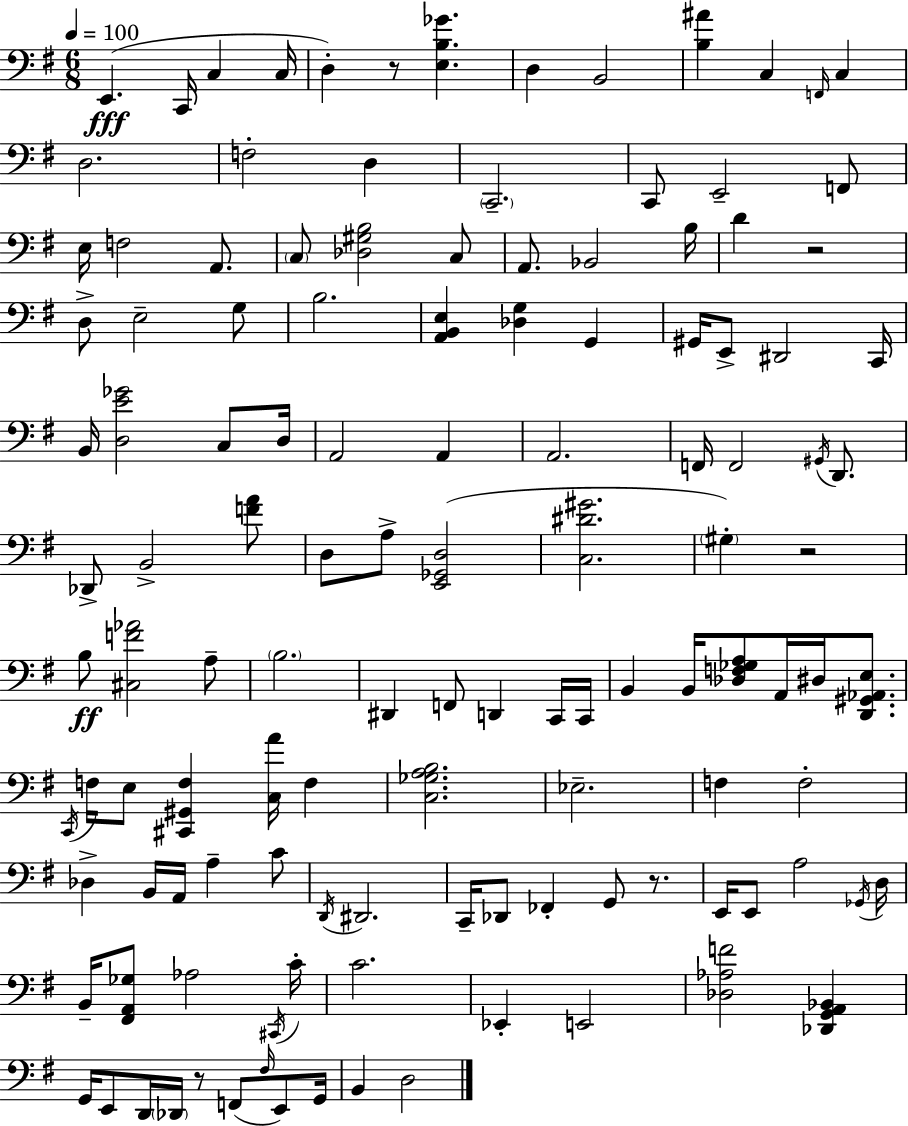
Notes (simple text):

E2/q. C2/s C3/q C3/s D3/q R/e [E3,B3,Gb4]/q. D3/q B2/h [B3,A#4]/q C3/q {F2/s} C3/q D3/h. F3/h D3/q C2/h. C2/e E2/h F2/e E3/s F3/h A2/e. C3/e [Db3,G#3,B3]/h C3/e A2/e. Bb2/h B3/s D4/q R/h D3/e E3/h G3/e B3/h. [A2,B2,E3]/q [Db3,G3]/q G2/q G#2/s E2/e D#2/h C2/s B2/s [D3,E4,Gb4]/h C3/e D3/s A2/h A2/q A2/h. F2/s F2/h {G#2/s} D2/e. Db2/e B2/h [F4,A4]/e D3/e A3/e [E2,Gb2,D3]/h [C3,D#4,G#4]/h. G#3/q R/h B3/e [C#3,F4,Ab4]/h A3/e B3/h. D#2/q F2/e D2/q C2/s C2/s B2/q B2/s [Db3,F3,Gb3,A3]/e A2/s D#3/s [D2,G#2,Ab2,E3]/e. {C2/s} F3/s E3/e [C#2,G#2,F3]/q [C3,A4]/s F3/q [C3,Gb3,A3,B3]/h. Eb3/h. F3/q F3/h Db3/q B2/s A2/s A3/q C4/e {D2/s} D#2/h. C2/s Db2/e Fb2/q G2/e R/e. E2/s E2/e A3/h {Gb2/s} D3/s B2/s [F#2,A2,Gb3]/e Ab3/h {C#2/s} C4/s C4/h. Eb2/q E2/h [Db3,Ab3,F4]/h [Db2,G2,A2,Bb2]/q G2/s E2/e D2/s Db2/s R/e F2/e {F#3/s} E2/e G2/s B2/q D3/h